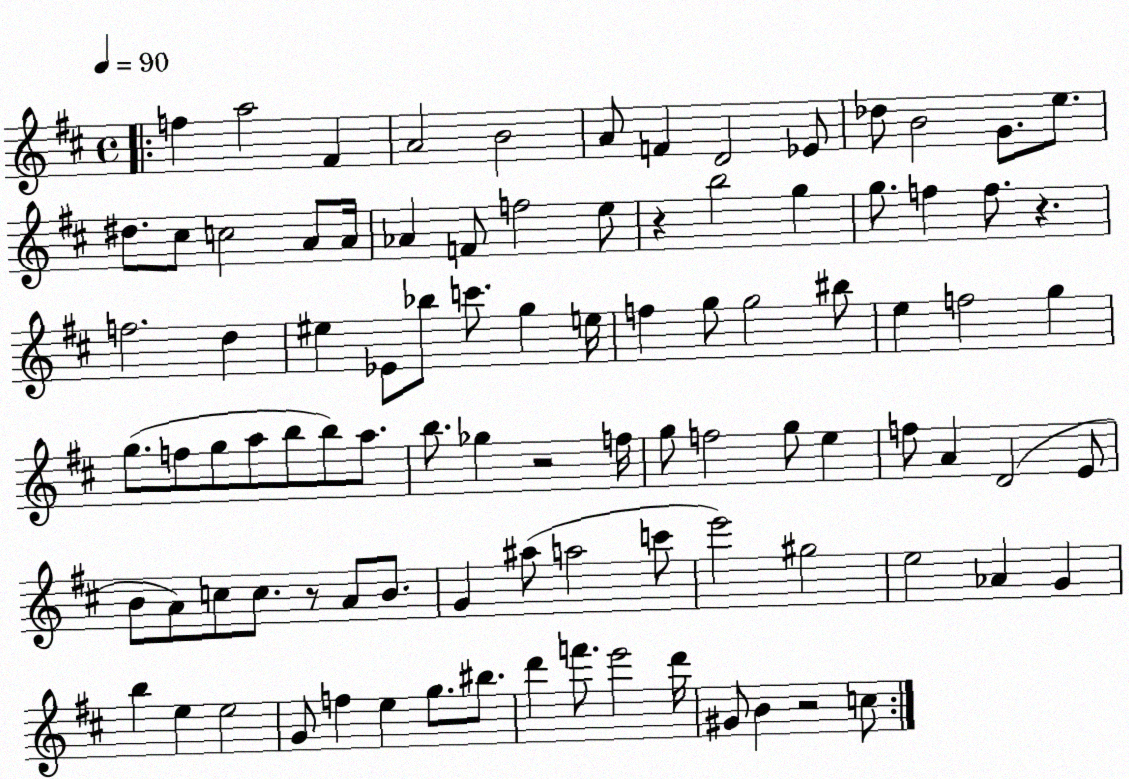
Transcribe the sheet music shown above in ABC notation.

X:1
T:
M:C
L:1/8
Q:1/4=90
K:D
|: =f2 a4 ^F2 | A4 B4 | A =F2 D4 _E | _d B4 G3/2 e3/2 |
^d3/2 c =c4 A A/2 | _A2 =F =f4 e | z2 b4 g2 | g3/2 =f2 =f3/2 z3 |
=f6 d2 | ^e2 _E _b =c'3/2 g2 =e/2 | =f2 g g4 ^b | e2 =f4 g2 |
(g3/2 =f g a b b) a3/2 | b3/2 _g2 z4 =f/2 | g =f4 g e2 | =f A2 (D4 E |
B A) =c =c3/2 z A B3/2 | G2 (^a =a4 =c' | e'4) ^g4 | e4 _A2 G2 |
b2 e2 e4 | G =f2 e2 g3/2 ^b3/2 | d'2 =f'3/2 e'4 d'/2 | ^G B2 z4 =c :|